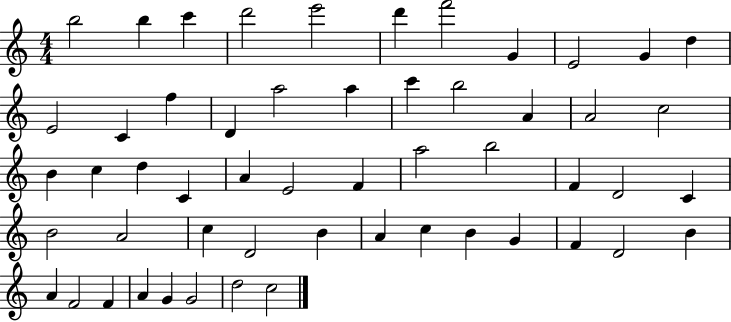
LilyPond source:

{
  \clef treble
  \numericTimeSignature
  \time 4/4
  \key c \major
  b''2 b''4 c'''4 | d'''2 e'''2 | d'''4 f'''2 g'4 | e'2 g'4 d''4 | \break e'2 c'4 f''4 | d'4 a''2 a''4 | c'''4 b''2 a'4 | a'2 c''2 | \break b'4 c''4 d''4 c'4 | a'4 e'2 f'4 | a''2 b''2 | f'4 d'2 c'4 | \break b'2 a'2 | c''4 d'2 b'4 | a'4 c''4 b'4 g'4 | f'4 d'2 b'4 | \break a'4 f'2 f'4 | a'4 g'4 g'2 | d''2 c''2 | \bar "|."
}